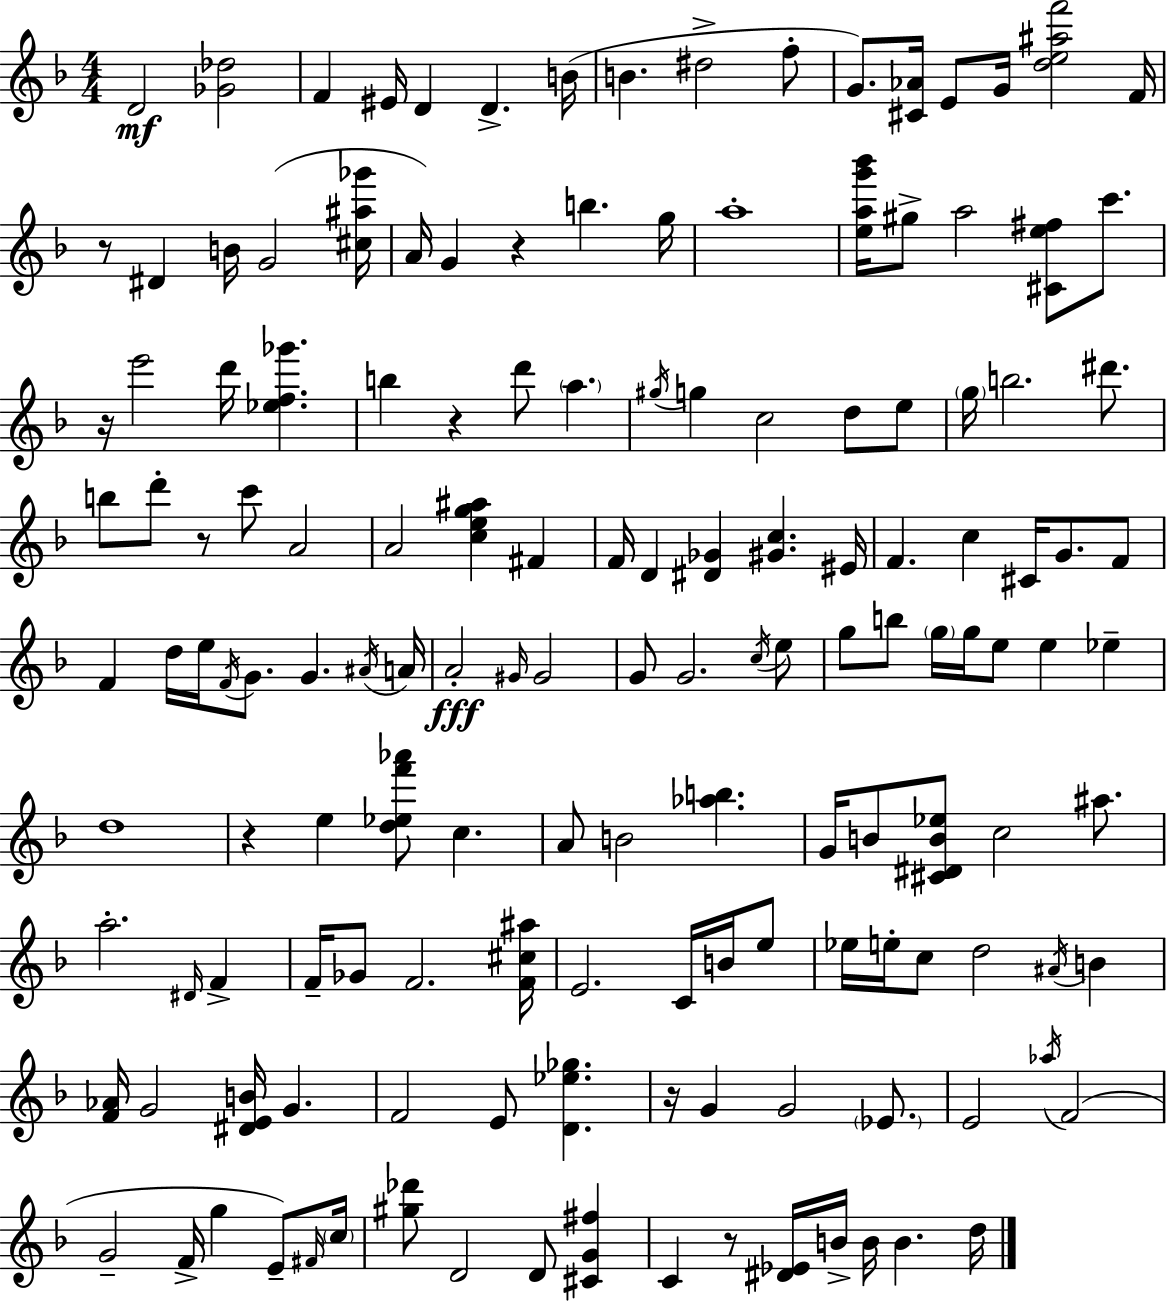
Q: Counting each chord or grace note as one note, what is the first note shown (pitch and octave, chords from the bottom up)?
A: D4